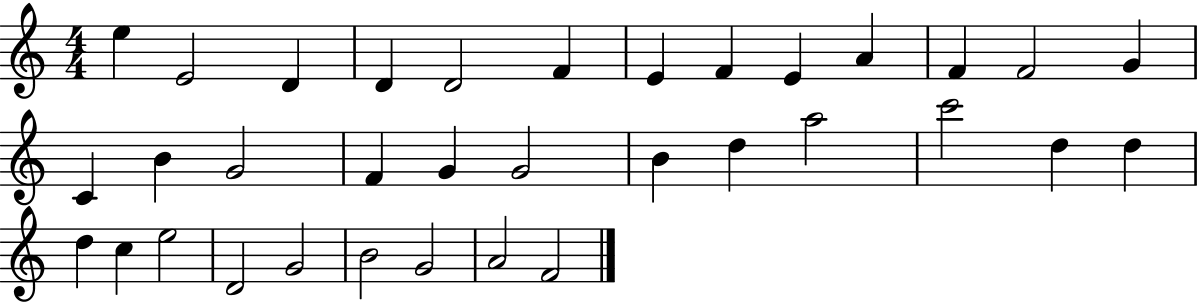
E5/q E4/h D4/q D4/q D4/h F4/q E4/q F4/q E4/q A4/q F4/q F4/h G4/q C4/q B4/q G4/h F4/q G4/q G4/h B4/q D5/q A5/h C6/h D5/q D5/q D5/q C5/q E5/h D4/h G4/h B4/h G4/h A4/h F4/h